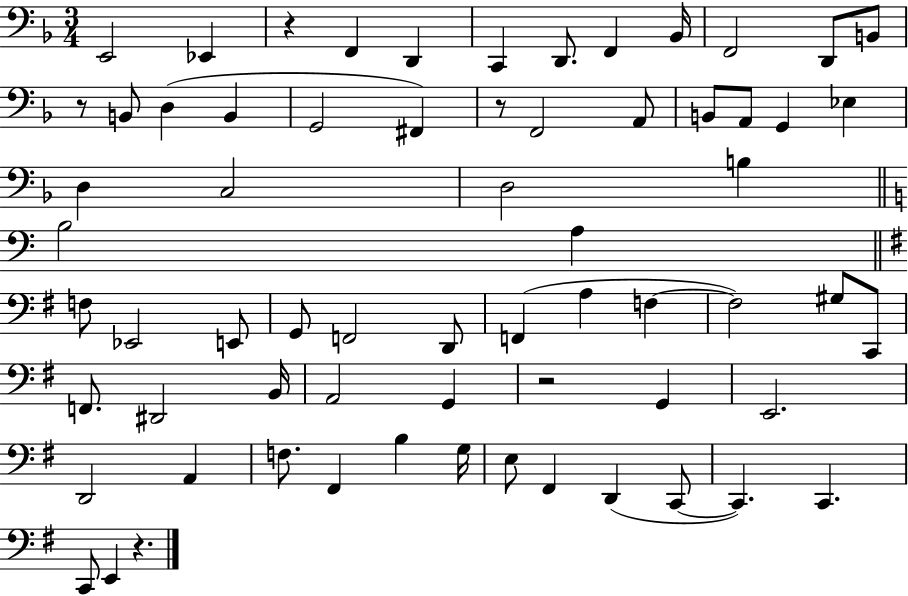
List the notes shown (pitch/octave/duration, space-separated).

E2/h Eb2/q R/q F2/q D2/q C2/q D2/e. F2/q Bb2/s F2/h D2/e B2/e R/e B2/e D3/q B2/q G2/h F#2/q R/e F2/h A2/e B2/e A2/e G2/q Eb3/q D3/q C3/h D3/h B3/q B3/h A3/q F3/e Eb2/h E2/e G2/e F2/h D2/e F2/q A3/q F3/q F3/h G#3/e C2/e F2/e. D#2/h B2/s A2/h G2/q R/h G2/q E2/h. D2/h A2/q F3/e. F#2/q B3/q G3/s E3/e F#2/q D2/q C2/e C2/q. C2/q. C2/e E2/q R/q.